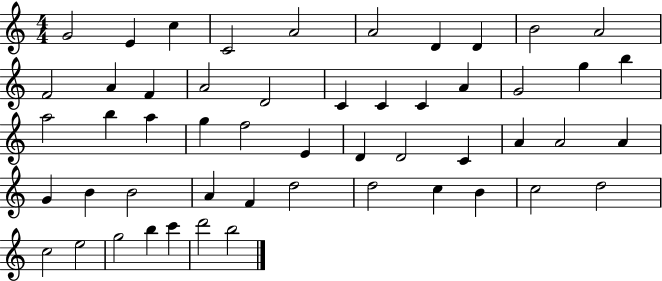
G4/h E4/q C5/q C4/h A4/h A4/h D4/q D4/q B4/h A4/h F4/h A4/q F4/q A4/h D4/h C4/q C4/q C4/q A4/q G4/h G5/q B5/q A5/h B5/q A5/q G5/q F5/h E4/q D4/q D4/h C4/q A4/q A4/h A4/q G4/q B4/q B4/h A4/q F4/q D5/h D5/h C5/q B4/q C5/h D5/h C5/h E5/h G5/h B5/q C6/q D6/h B5/h